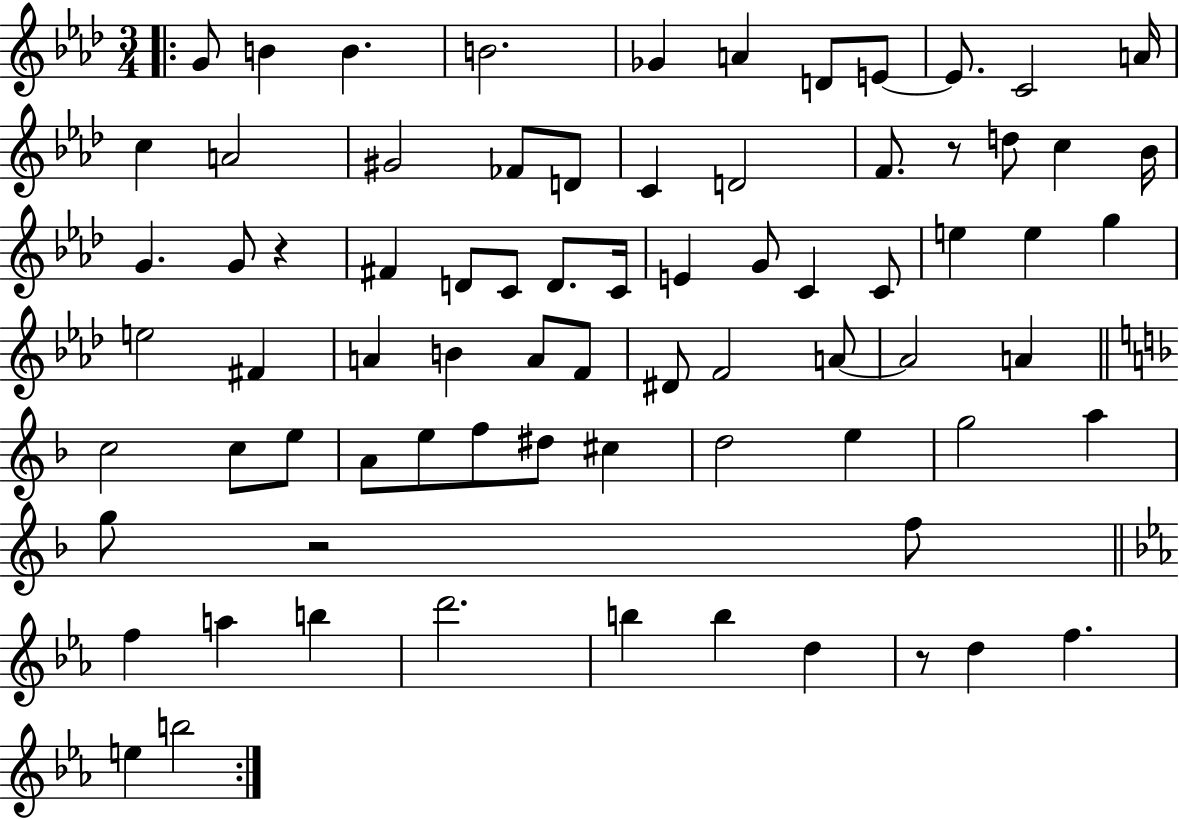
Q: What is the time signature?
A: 3/4